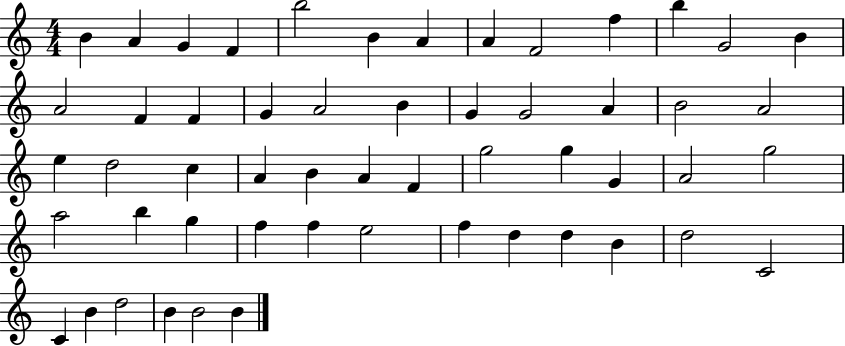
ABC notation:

X:1
T:
M:4/4
L:1/8
K:C
B2 A2 G2 F2 | b4 B2 A2 | A2 F4 f2 | b2 G4 B2 |
A4 F2 F2 | G2 A4 B2 | G2 G4 A2 | B4 A4 |
e2 d4 c2 | A2 B2 A2 F2 | g4 g2 G2 | A4 g4 |
a4 b2 g2 | f2 f2 e4 | f2 d2 d2 B2 | d4 C4 |
C2 B2 d4 | B2 B4 B2 |]